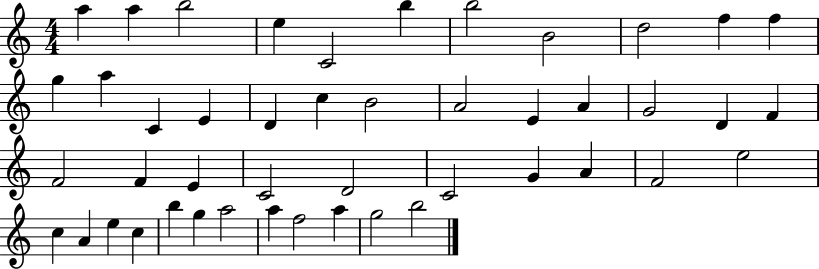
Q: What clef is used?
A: treble